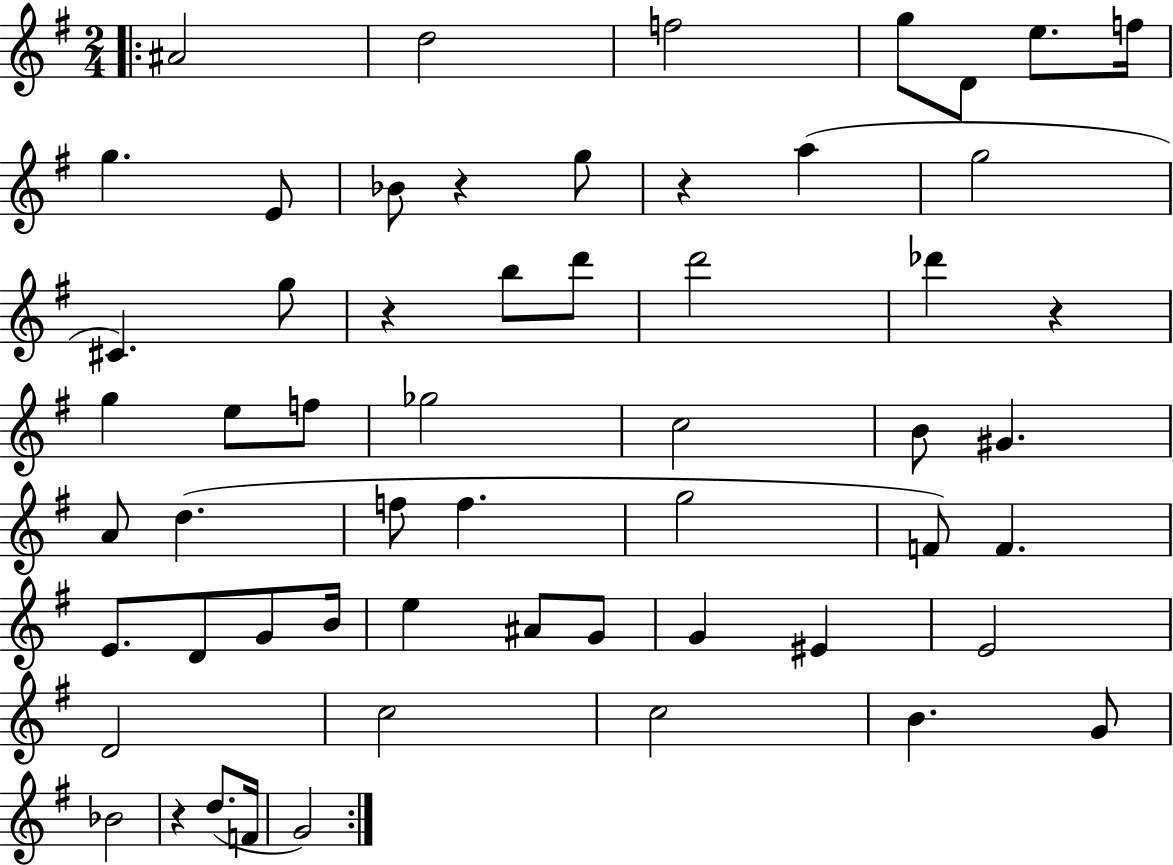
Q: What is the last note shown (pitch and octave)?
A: G4